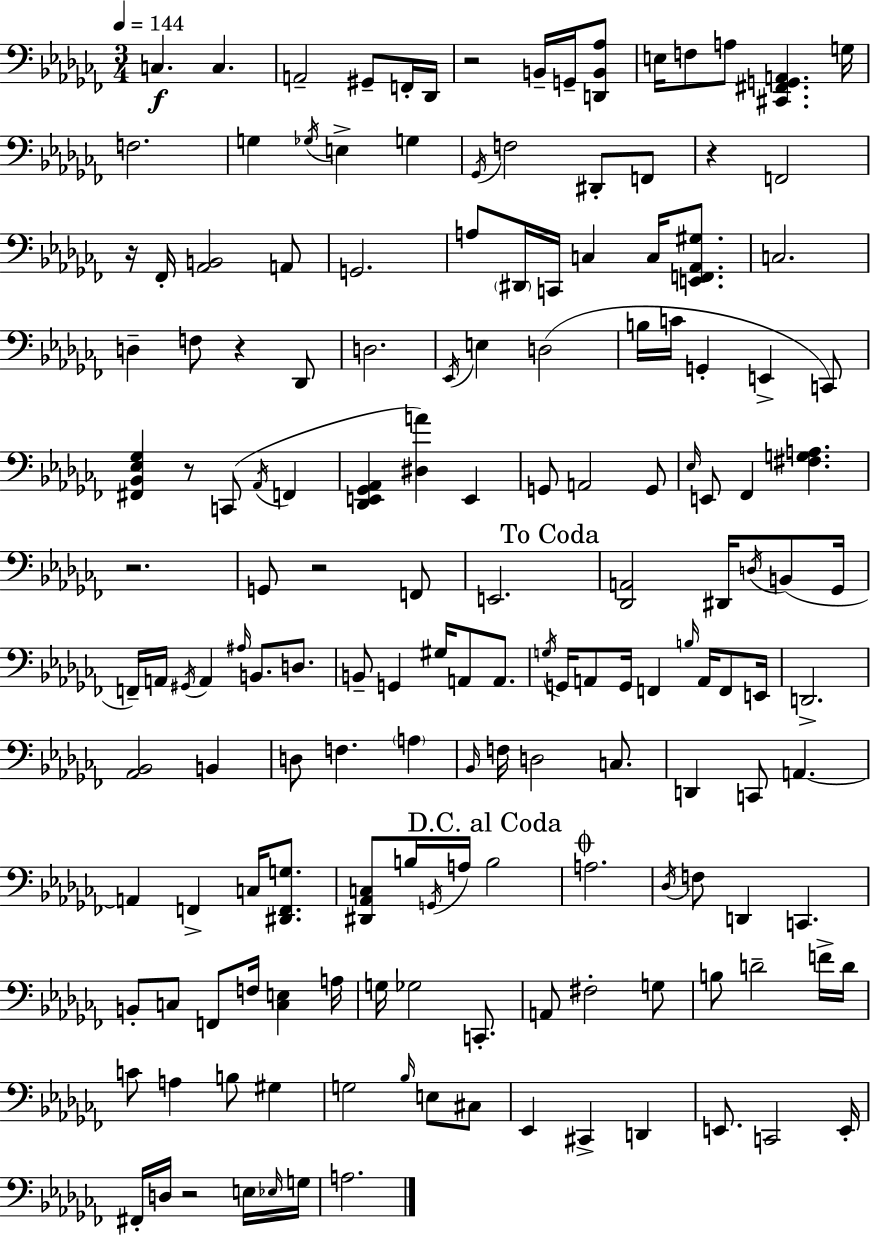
{
  \clef bass
  \numericTimeSignature
  \time 3/4
  \key aes \minor
  \tempo 4 = 144
  c4.\f c4. | a,2-- gis,8-- f,16-. des,16 | r2 b,16-- g,16-- <d, b, aes>8 | e16 f8 a8 <cis, fis, g, a,>4. g16 | \break f2. | g4 \acciaccatura { ges16 } e4-> g4 | \acciaccatura { ges,16 } f2 dis,8-. f,8 | r4 f,2 | \break r16 fes,16-. <aes, b,>2 a,8 | g,2. | a8 \parenthesize dis,16 c,16 c4 c16 <e, f, aes, gis>8. | c2. | \break d4-- f8 r4 des,8 | d2. | \acciaccatura { ees,16 } e4 d2( | b16 c'16 g,4-. e,4-> c,8) | \break <fis, bes, ees ges>4 r8 c,8( \acciaccatura { aes,16 } f,4 | <des, e, ges, aes,>4 <dis a'>4) e,4 | g,8 a,2 g,8 | \grace { ees16 } e,8 fes,4 <fis g a>4. | \break r2. | g,8 r2 f,8 | e,2. | \once \override Score.RehearsalMark.break-visibility = #begin-of-line-invisible \once \override Score.RehearsalMark.self-alignment-X = #RIGHT \mark "To Coda" <des, a,>2 dis,16 \acciaccatura { d16 } b,8( ges,16 | \break f,16--) a,16 \acciaccatura { gis,16 } a,4 \grace { ais16 } b,8. d8. | b,8-- g,4 gis16 a,8 a,8. | \acciaccatura { g16 } g,16 a,8 g,16 f,4 \grace { b16 } a,16 f,8 e,16 | d,2.-> | \break <aes, bes,>2 b,4 | d8 f4. \parenthesize a4 | \grace { bes,16 } f16 d2 c8. | d,4 c,8 a,4.~ | \break a,4 f,4-> c16 <dis, f, g>8. | <dis, aes, c>8 b16 \acciaccatura { g,16 } a16 b2 | \once \override Score.RehearsalMark.break-visibility = #begin-of-line-invisible \once \override Score.RehearsalMark.self-alignment-X = #RIGHT \mark "D.C. al Coda" <>^\markup { \musicglyph "scripts.coda" } a2. | \acciaccatura { des16 } f8 d,4 c,4. | \break b,8-. c8 f,8 f16 <c e>4 a16 | g16 ges2 c,8.-. | a,8 fis2-. g8 | b8 d'2-- f'16-> d'16 | \break c'8 a4 b8 gis4 | g2 \grace { bes16 } e8 cis8 | ees,4 cis,4-> d,4 | e,8. c,2 e,16-. | \break fis,16-. d16 r2 e16 \grace { ees16 } g16 | a2. | \bar "|."
}